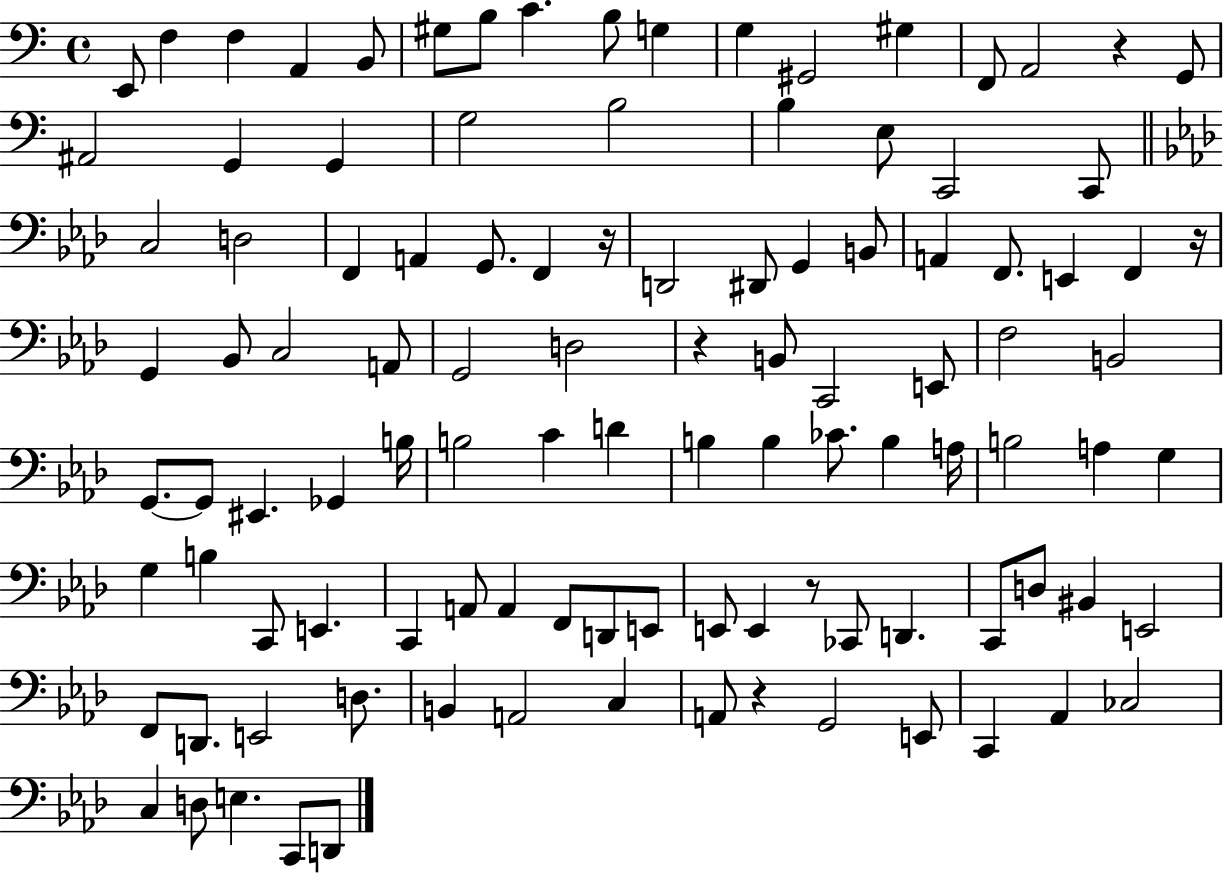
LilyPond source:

{
  \clef bass
  \time 4/4
  \defaultTimeSignature
  \key c \major
  e,8 f4 f4 a,4 b,8 | gis8 b8 c'4. b8 g4 | g4 gis,2 gis4 | f,8 a,2 r4 g,8 | \break ais,2 g,4 g,4 | g2 b2 | b4 e8 c,2 c,8 | \bar "||" \break \key f \minor c2 d2 | f,4 a,4 g,8. f,4 r16 | d,2 dis,8 g,4 b,8 | a,4 f,8. e,4 f,4 r16 | \break g,4 bes,8 c2 a,8 | g,2 d2 | r4 b,8 c,2 e,8 | f2 b,2 | \break g,8.~ g,8 eis,4. ges,4 b16 | b2 c'4 d'4 | b4 b4 ces'8. b4 a16 | b2 a4 g4 | \break g4 b4 c,8 e,4. | c,4 a,8 a,4 f,8 d,8 e,8 | e,8 e,4 r8 ces,8 d,4. | c,8 d8 bis,4 e,2 | \break f,8 d,8. e,2 d8. | b,4 a,2 c4 | a,8 r4 g,2 e,8 | c,4 aes,4 ces2 | \break c4 d8 e4. c,8 d,8 | \bar "|."
}